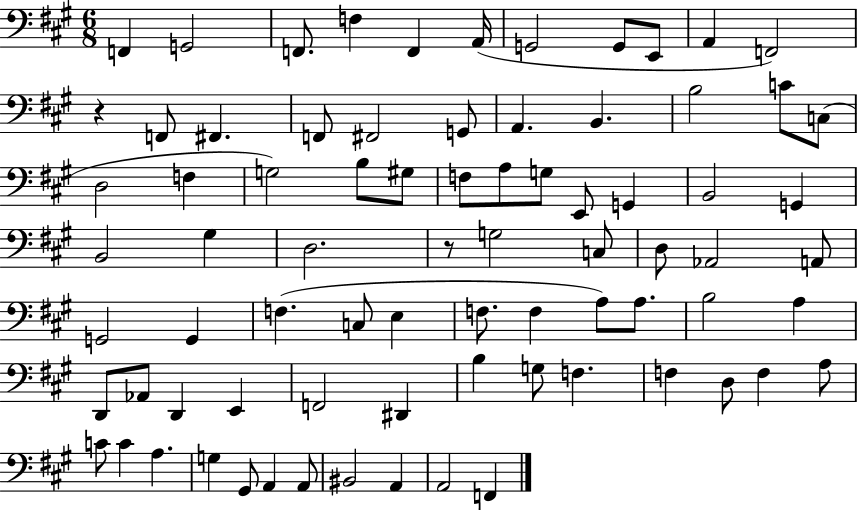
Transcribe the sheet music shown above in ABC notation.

X:1
T:
M:6/8
L:1/8
K:A clef=bass
=F,,2 =G,,4 | =F,,3/2 =F,2 =F,,2 (A,,/2 | =G,,4 =G,, E,, | A,,2 =F,,4) |
z2 =F,, ^F,,3 | =F,, ^F,,4 =G,, | A,,3 B,,3 | B,4 =C (=C, |
D,4 =F,2 | =G,4) B, ^G, | =F, A, =G, E,, =G,,2 | B,,4 =G,,2 |
B,,4 G,2 | D,6 | z =G,4 =C, | D, _A,,4 =A,, |
=G,,4 =G,,2 | (=F,3 =C, E,2 | =F,3/2 =F,2 A,) A,3/2 | B,4 A,2 |
D,, _A,, D,,2 E,,2 | =F,,4 ^D,,2 | B,2 =G, =F,3 | =F,2 D, =F,2 A, |
=C =C2 A,3 | =G,2 ^G,, A,,2 A,, | ^B,,4 A,,2 | A,,4 =F,,2 |]